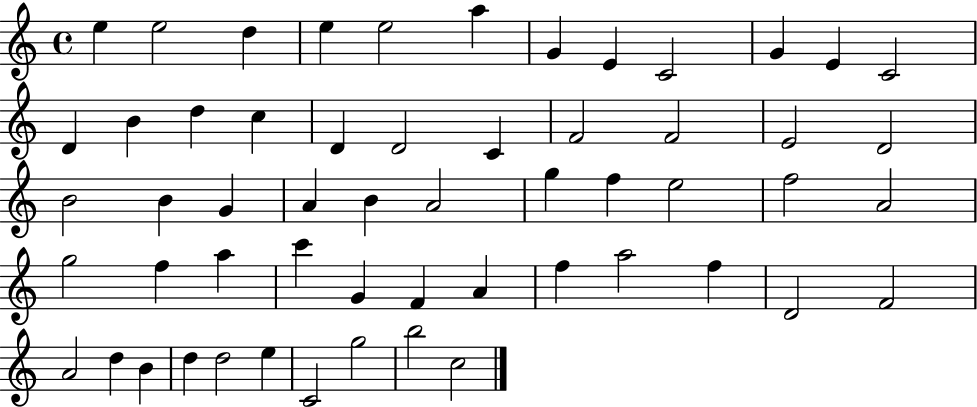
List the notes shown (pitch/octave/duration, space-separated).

E5/q E5/h D5/q E5/q E5/h A5/q G4/q E4/q C4/h G4/q E4/q C4/h D4/q B4/q D5/q C5/q D4/q D4/h C4/q F4/h F4/h E4/h D4/h B4/h B4/q G4/q A4/q B4/q A4/h G5/q F5/q E5/h F5/h A4/h G5/h F5/q A5/q C6/q G4/q F4/q A4/q F5/q A5/h F5/q D4/h F4/h A4/h D5/q B4/q D5/q D5/h E5/q C4/h G5/h B5/h C5/h